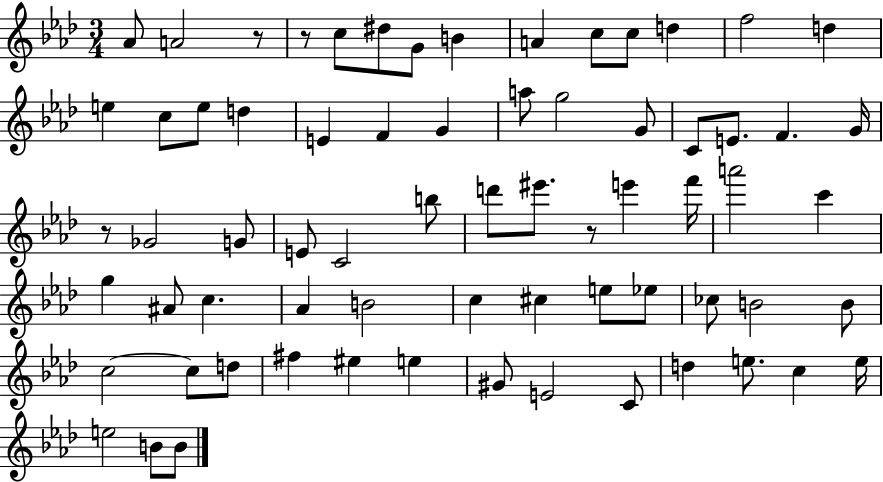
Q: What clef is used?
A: treble